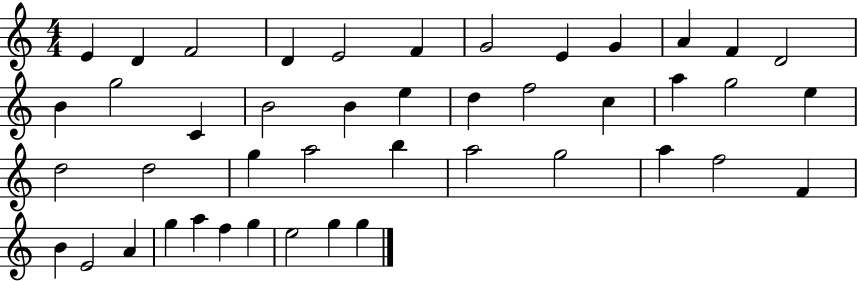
{
  \clef treble
  \numericTimeSignature
  \time 4/4
  \key c \major
  e'4 d'4 f'2 | d'4 e'2 f'4 | g'2 e'4 g'4 | a'4 f'4 d'2 | \break b'4 g''2 c'4 | b'2 b'4 e''4 | d''4 f''2 c''4 | a''4 g''2 e''4 | \break d''2 d''2 | g''4 a''2 b''4 | a''2 g''2 | a''4 f''2 f'4 | \break b'4 e'2 a'4 | g''4 a''4 f''4 g''4 | e''2 g''4 g''4 | \bar "|."
}